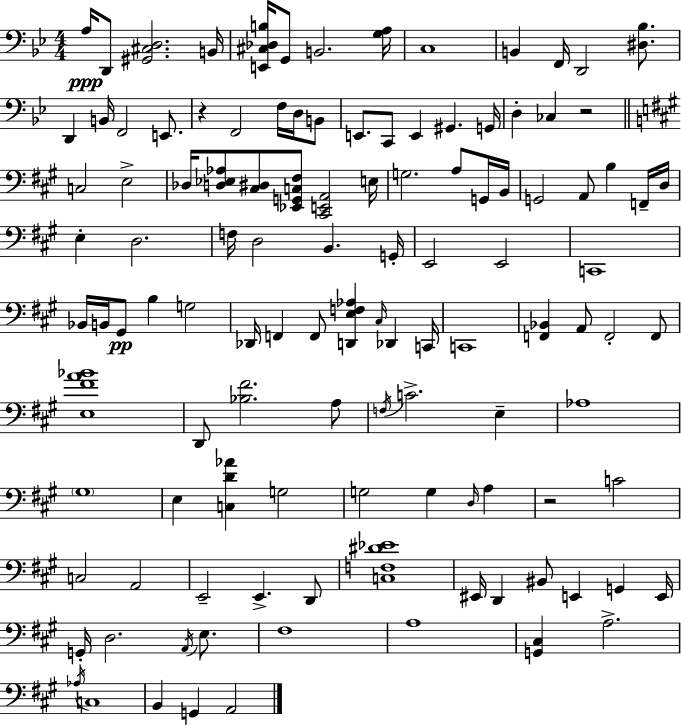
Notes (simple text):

A3/s D2/e [G#2,C#3,D3]/h. B2/s [E2,C#3,Db3,B3]/s G2/e B2/h. [G3,A3]/s C3/w B2/q F2/s D2/h [D#3,Bb3]/e. D2/q B2/s F2/h E2/e. R/q F2/h F3/s D3/s B2/e E2/e. C2/e E2/q G#2/q. G2/s D3/q Cb3/q R/h C3/h E3/h Db3/s [D3,Eb3,Ab3]/e [C#3,D#3]/e [Eb2,G2,C3,F#3]/e [C#2,E2,A2]/h E3/s G3/h. A3/e G2/s B2/s G2/h A2/e B3/q F2/s D3/s E3/q D3/h. F3/s D3/h B2/q. G2/s E2/h E2/h C2/w Bb2/s B2/s G#2/e B3/q G3/h Db2/s F2/q F2/e [D2,E3,F3,Ab3]/q {C#3/s} Db2/q C2/s C2/w [F2,Bb2]/q A2/e F2/h F2/e [E3,F#4,A4,Bb4]/w D2/e [Bb3,F#4]/h. A3/e {F3/s} C4/h. E3/q Ab3/w G#3/w E3/q [C3,D4,Ab4]/q G3/h G3/h G3/q {D3/s} A3/q R/h C4/h C3/h A2/h E2/h E2/q. D2/e [C3,F3,D#4,Eb4]/w E#2/s D2/q B#2/e E2/q G2/q E2/s G2/s D3/h. {A2/s} E3/e. F#3/w A3/w [G2,C#3]/q A3/h. {Ab3/s} C3/w B2/q G2/q A2/h